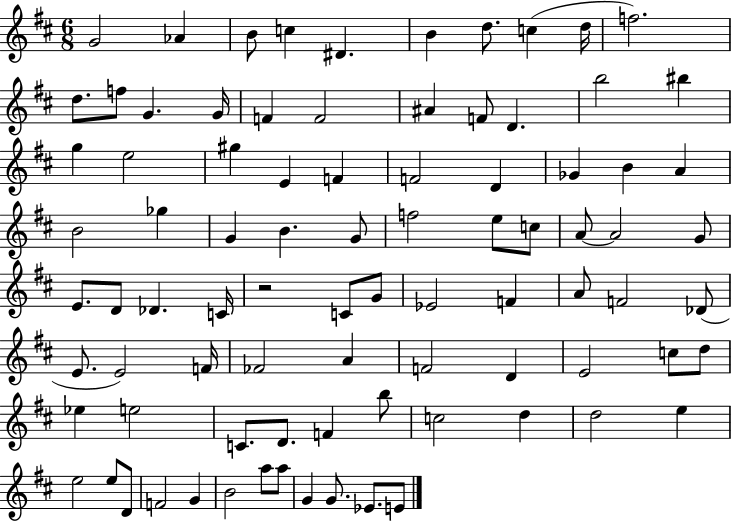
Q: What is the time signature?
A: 6/8